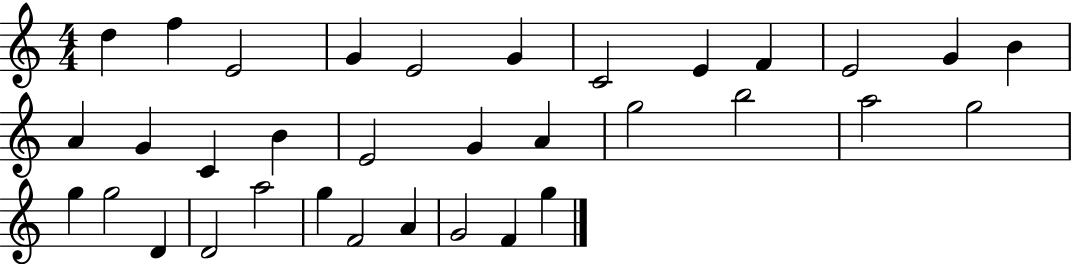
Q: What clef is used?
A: treble